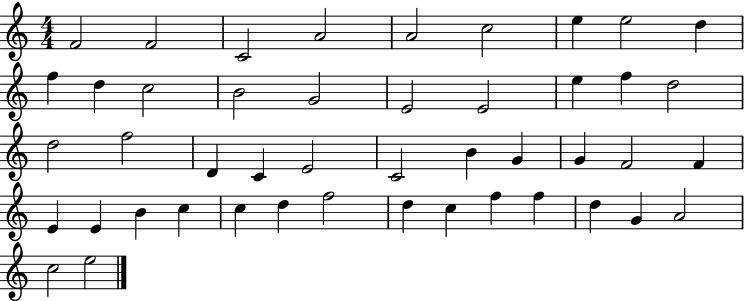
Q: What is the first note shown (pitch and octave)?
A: F4